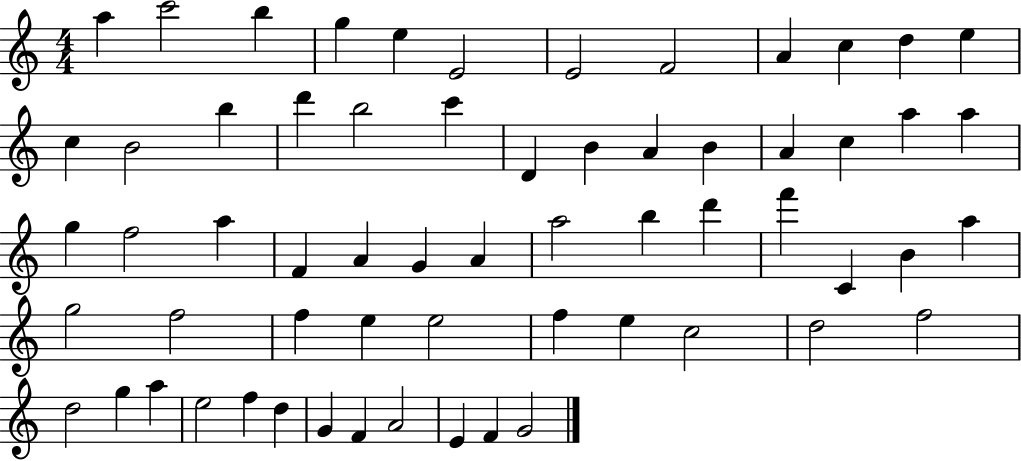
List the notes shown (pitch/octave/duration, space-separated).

A5/q C6/h B5/q G5/q E5/q E4/h E4/h F4/h A4/q C5/q D5/q E5/q C5/q B4/h B5/q D6/q B5/h C6/q D4/q B4/q A4/q B4/q A4/q C5/q A5/q A5/q G5/q F5/h A5/q F4/q A4/q G4/q A4/q A5/h B5/q D6/q F6/q C4/q B4/q A5/q G5/h F5/h F5/q E5/q E5/h F5/q E5/q C5/h D5/h F5/h D5/h G5/q A5/q E5/h F5/q D5/q G4/q F4/q A4/h E4/q F4/q G4/h